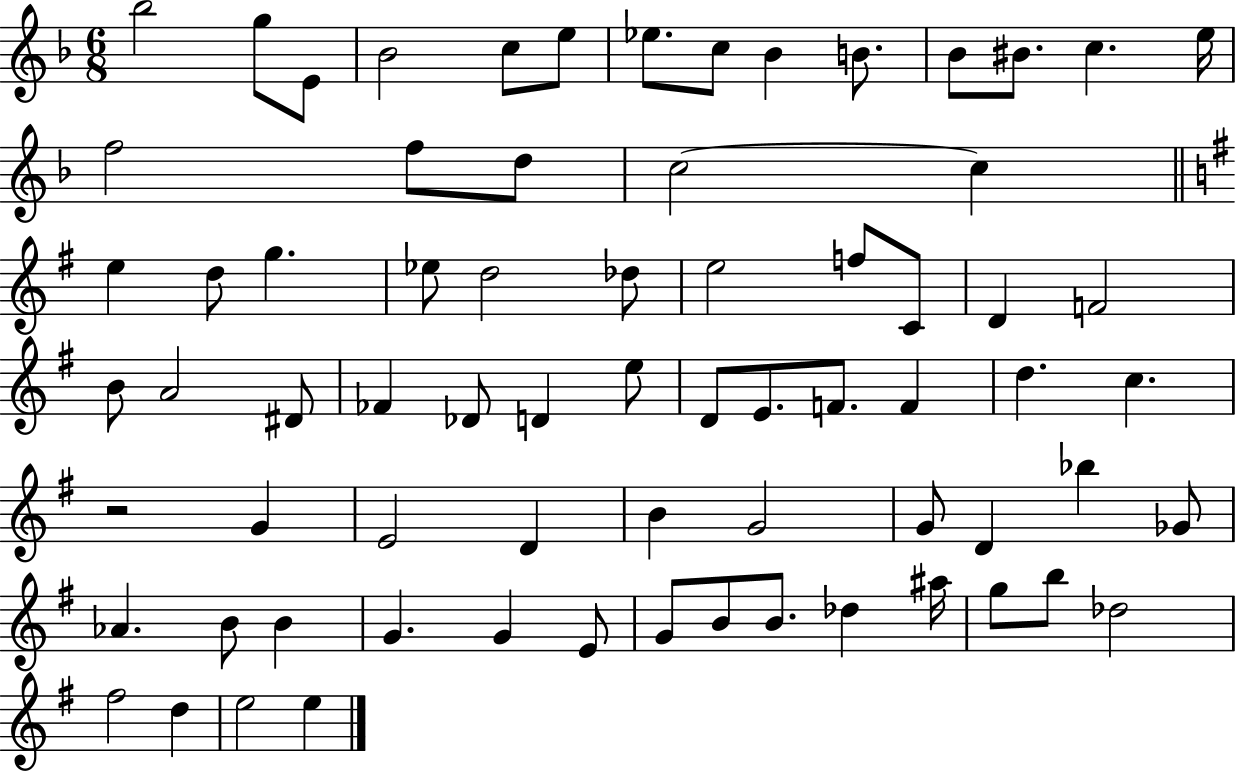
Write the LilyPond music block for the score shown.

{
  \clef treble
  \numericTimeSignature
  \time 6/8
  \key f \major
  bes''2 g''8 e'8 | bes'2 c''8 e''8 | ees''8. c''8 bes'4 b'8. | bes'8 bis'8. c''4. e''16 | \break f''2 f''8 d''8 | c''2~ c''4 | \bar "||" \break \key g \major e''4 d''8 g''4. | ees''8 d''2 des''8 | e''2 f''8 c'8 | d'4 f'2 | \break b'8 a'2 dis'8 | fes'4 des'8 d'4 e''8 | d'8 e'8. f'8. f'4 | d''4. c''4. | \break r2 g'4 | e'2 d'4 | b'4 g'2 | g'8 d'4 bes''4 ges'8 | \break aes'4. b'8 b'4 | g'4. g'4 e'8 | g'8 b'8 b'8. des''4 ais''16 | g''8 b''8 des''2 | \break fis''2 d''4 | e''2 e''4 | \bar "|."
}